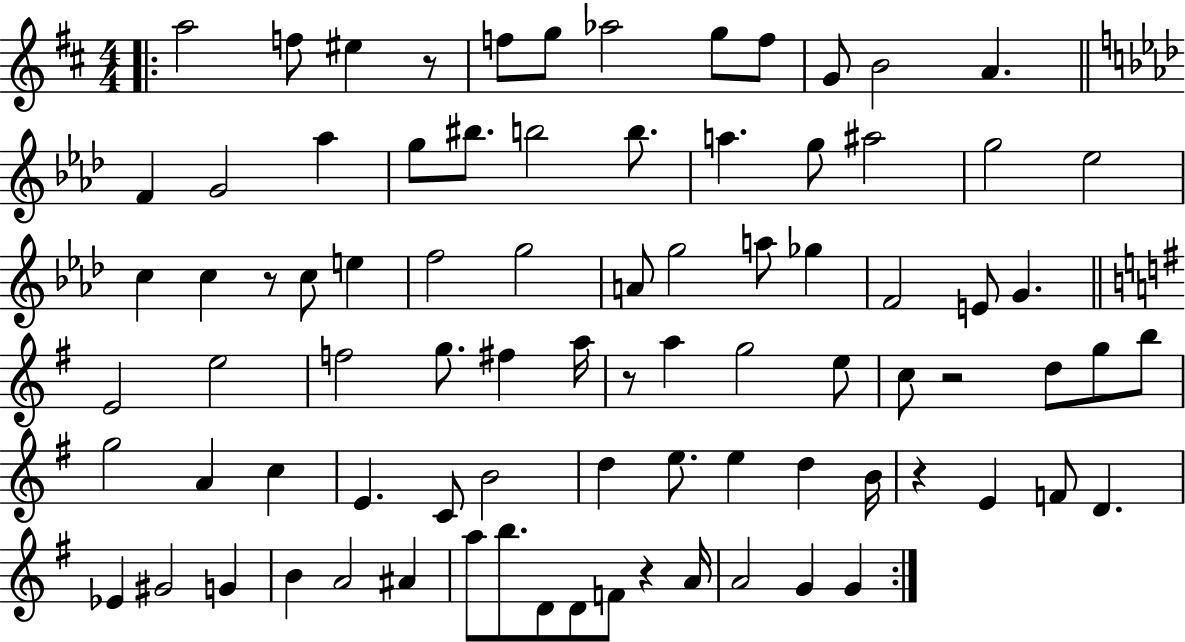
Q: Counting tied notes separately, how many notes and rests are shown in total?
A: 84